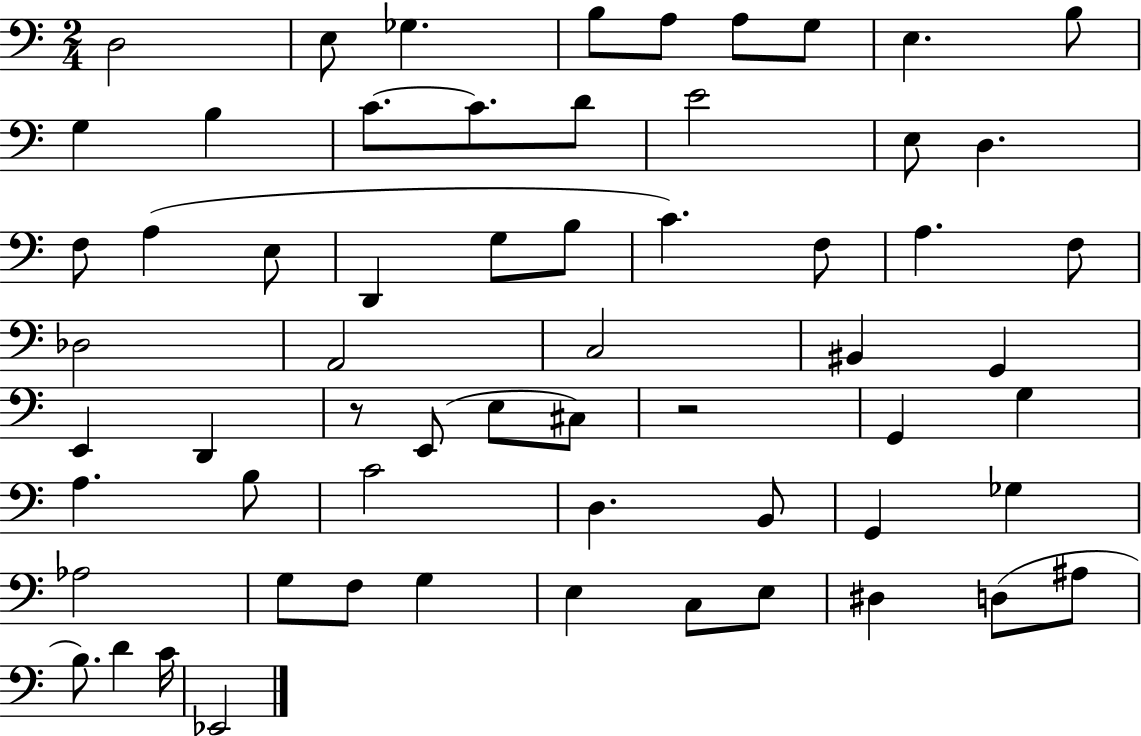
D3/h E3/e Gb3/q. B3/e A3/e A3/e G3/e E3/q. B3/e G3/q B3/q C4/e. C4/e. D4/e E4/h E3/e D3/q. F3/e A3/q E3/e D2/q G3/e B3/e C4/q. F3/e A3/q. F3/e Db3/h A2/h C3/h B#2/q G2/q E2/q D2/q R/e E2/e E3/e C#3/e R/h G2/q G3/q A3/q. B3/e C4/h D3/q. B2/e G2/q Gb3/q Ab3/h G3/e F3/e G3/q E3/q C3/e E3/e D#3/q D3/e A#3/e B3/e. D4/q C4/s Eb2/h